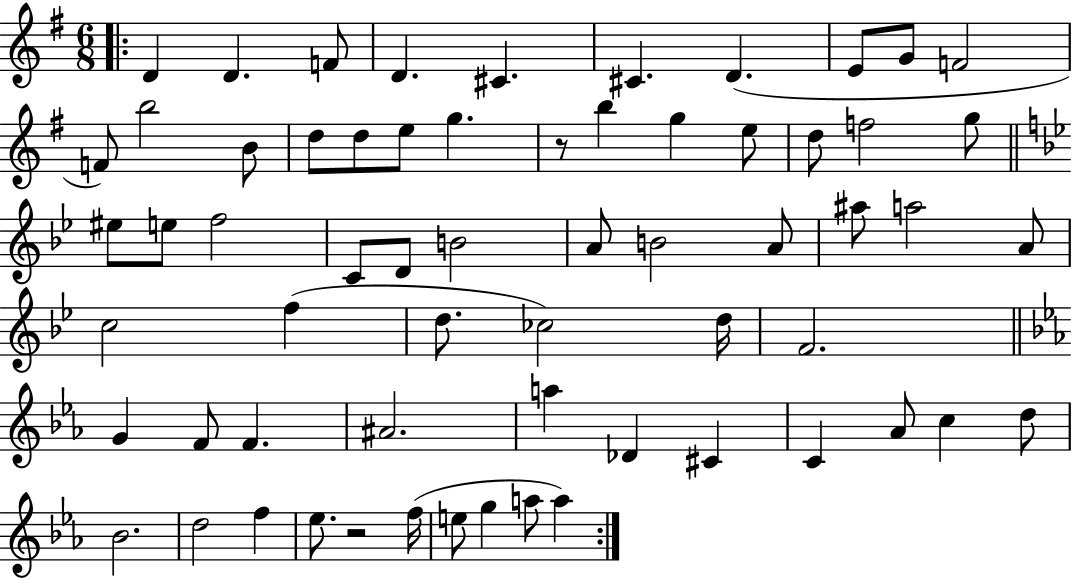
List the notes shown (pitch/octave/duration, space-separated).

D4/q D4/q. F4/e D4/q. C#4/q. C#4/q. D4/q. E4/e G4/e F4/h F4/e B5/h B4/e D5/e D5/e E5/e G5/q. R/e B5/q G5/q E5/e D5/e F5/h G5/e E#5/e E5/e F5/h C4/e D4/e B4/h A4/e B4/h A4/e A#5/e A5/h A4/e C5/h F5/q D5/e. Cb5/h D5/s F4/h. G4/q F4/e F4/q. A#4/h. A5/q Db4/q C#4/q C4/q Ab4/e C5/q D5/e Bb4/h. D5/h F5/q Eb5/e. R/h F5/s E5/e G5/q A5/e A5/q